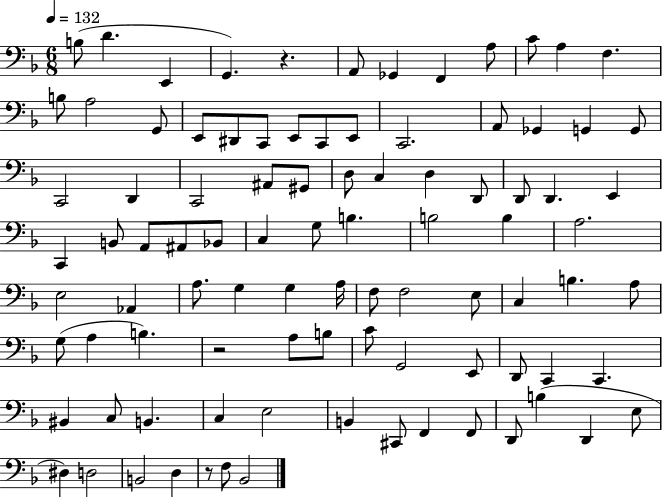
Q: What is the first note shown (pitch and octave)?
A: B3